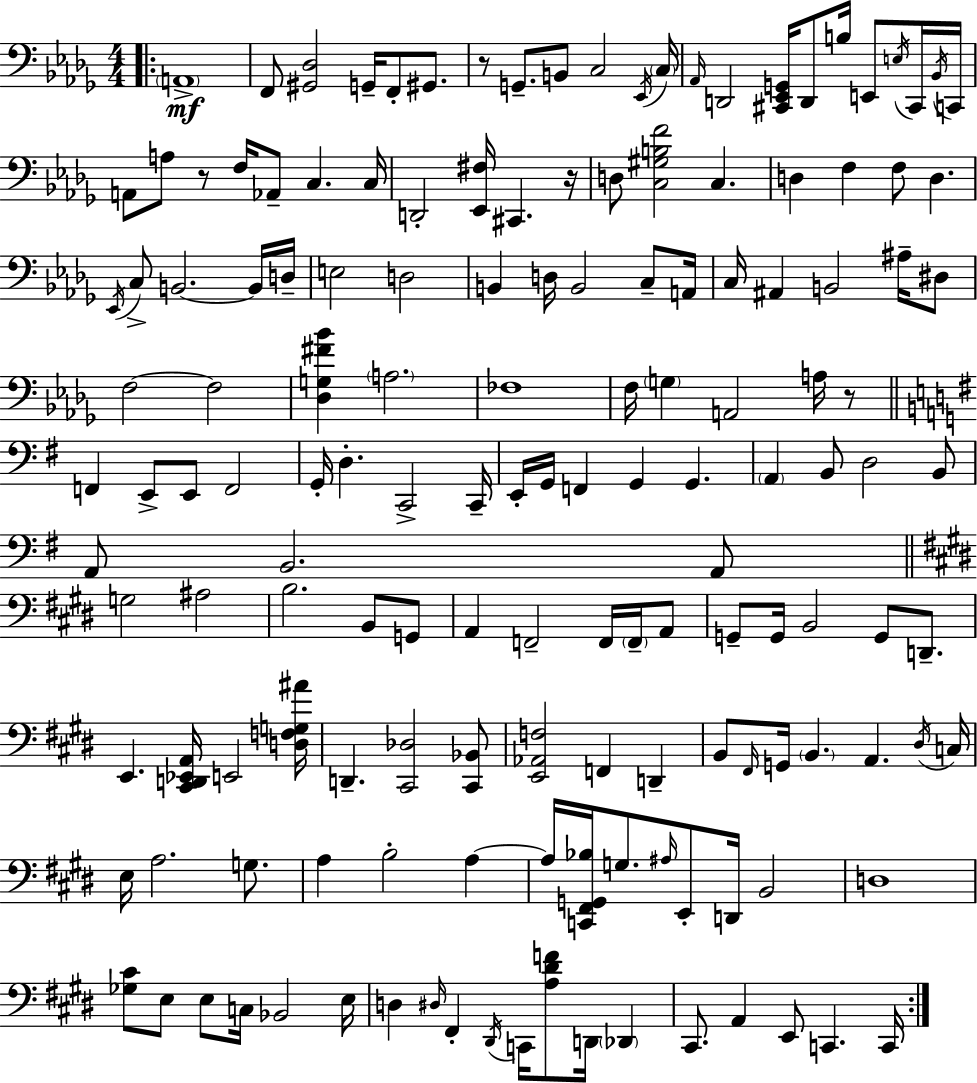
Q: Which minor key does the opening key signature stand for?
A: Bb minor